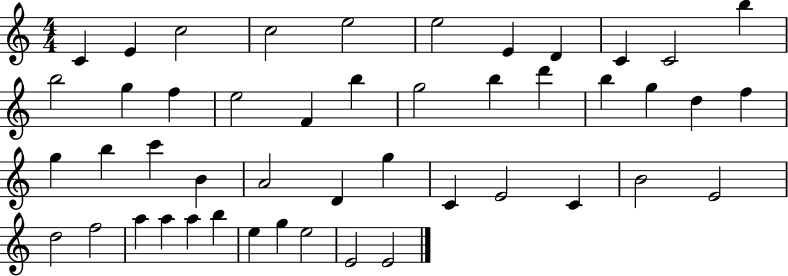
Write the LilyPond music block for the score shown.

{
  \clef treble
  \numericTimeSignature
  \time 4/4
  \key c \major
  c'4 e'4 c''2 | c''2 e''2 | e''2 e'4 d'4 | c'4 c'2 b''4 | \break b''2 g''4 f''4 | e''2 f'4 b''4 | g''2 b''4 d'''4 | b''4 g''4 d''4 f''4 | \break g''4 b''4 c'''4 b'4 | a'2 d'4 g''4 | c'4 e'2 c'4 | b'2 e'2 | \break d''2 f''2 | a''4 a''4 a''4 b''4 | e''4 g''4 e''2 | e'2 e'2 | \break \bar "|."
}